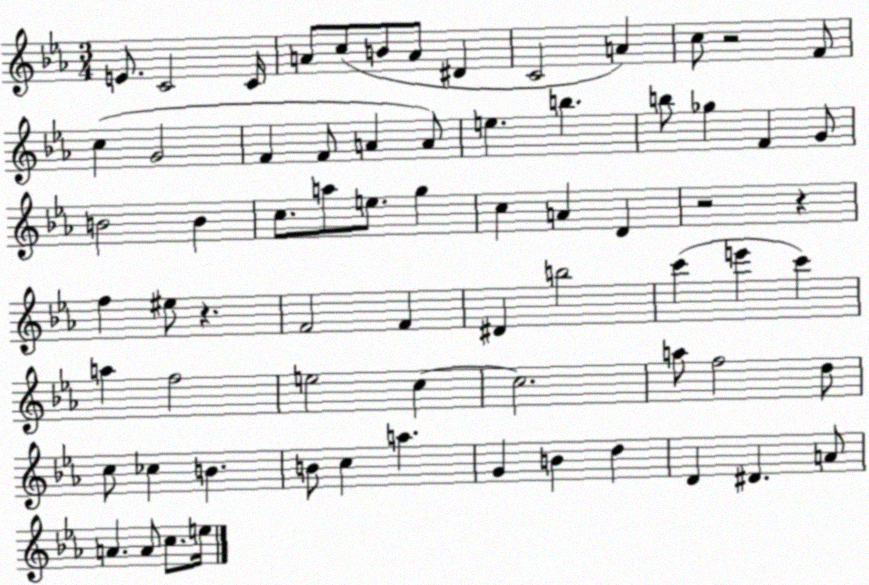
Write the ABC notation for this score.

X:1
T:
M:3/4
L:1/8
K:Eb
=E3/2 C4 C/2 | =A (c =B =A ^D2 | C4 =A2) | c z4 F |
(c2 G4 | F2 F =A2 =A) | =e3 =b3 | =b _g2 F2 =G |
=B4 =B2 | c3/2 =a =e3/2 g2 | c2 =A2 D2 | z4 z2 |
f2 ^e z3 | F4 F2 | ^D2 =b4 | (c'2 =e'2 c'2) |
=a2 f4 | =e4 c2- | c6 | =a f4 d |
c _c2 =B3 | =B c2 =a3 | G2 =B2 d2 | D2 ^D3 =A |
=A3 =A c3/2 =e/2 |]